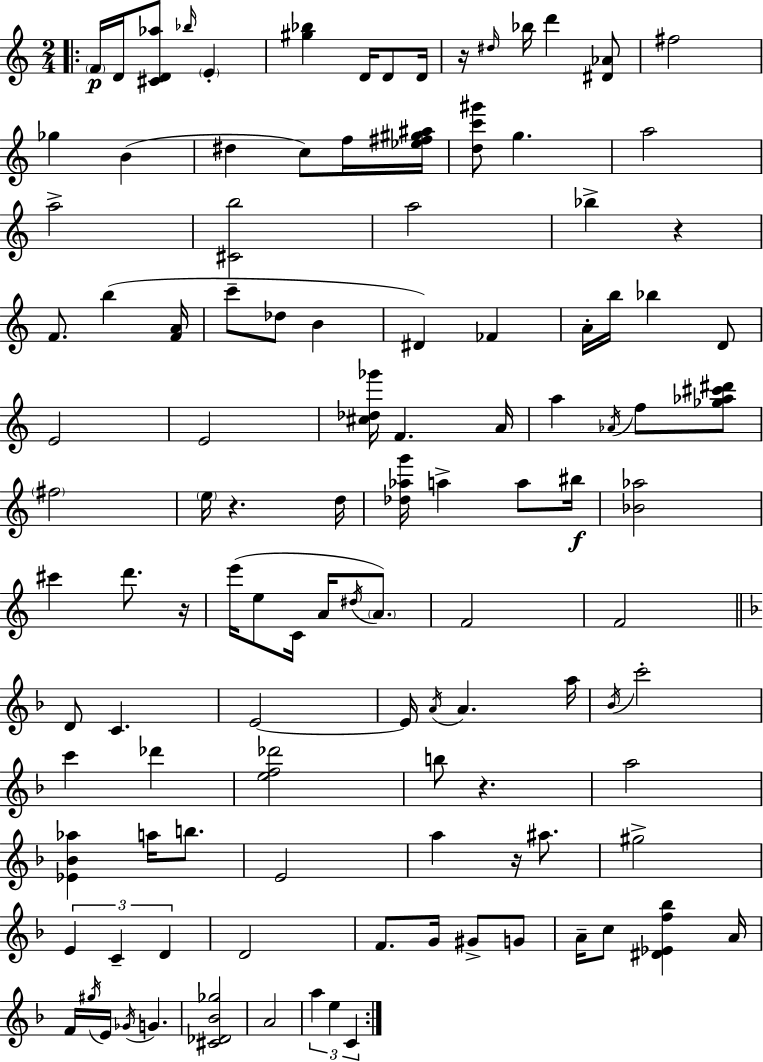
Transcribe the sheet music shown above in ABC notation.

X:1
T:
M:2/4
L:1/8
K:C
|: !p!F/2 D/2 [^CD_a] {_b/2} .E2 | [^g_b]2 D/2 D D/2 | z/2 {^d/2} _b/2 =d'2 [^D_A] | ^f4 |
_g2 (B2 | ^d2 c) f/2 [_e^f^g^a]/2 | [dc'^g'] =g3 | a4 |
!accent!a4 | [^Cb]4 | a4 | !accent!_b2 z2 |
F3/2 (b2 [FA]/2 | !tenuto!c' _d B2 | ^D2) _F2 | .A/2 b/2 _b2 D |
E4 | E4 | [^c_d_g']/2 F3 A/2 | a2 {/_A/2} f [_g_a^c'^d'] |
^f4 | e/2 z3 d/2 | [_d_ag']/2 !accent!=a2 =a !f!^b/2 | [_B_a]4 |
^c'2 d'3/2 z/2 | (e'/2 e C/2 A/2 {/^d/2} A3/2) | F4 | F4 ||
K:Dm
D C3 | E4- | E/2 {/A/2} A3 a/2 | {/B/2} .c'4 |
c'2 _d'2 | [ef_d']4 | =b z3 | a4 |
[_EB_a]2 =a/2 =b3/2 | E4 | a2 z/2 ^a3/2 | !accent!^g4 |
(3E2 !tenuto!C2 D2 | D4 | F3/2 G/2 !accent!^G =G | !tenuto!A/2 c [^D_Efb]2 A/2 |
F/2 {/^g/2} E/2 {/_G/2} =G3 | [^C_DB_g]4 | A4 | (3a2 e2 C2 :|